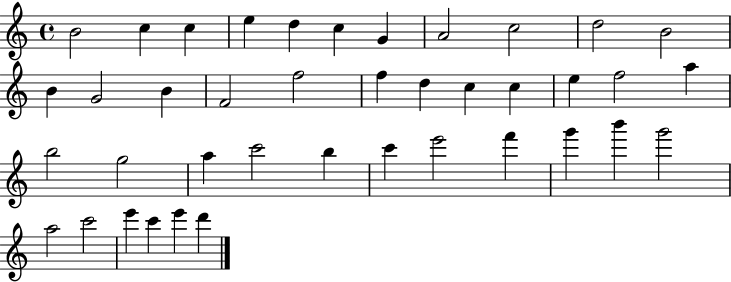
{
  \clef treble
  \time 4/4
  \defaultTimeSignature
  \key c \major
  b'2 c''4 c''4 | e''4 d''4 c''4 g'4 | a'2 c''2 | d''2 b'2 | \break b'4 g'2 b'4 | f'2 f''2 | f''4 d''4 c''4 c''4 | e''4 f''2 a''4 | \break b''2 g''2 | a''4 c'''2 b''4 | c'''4 e'''2 f'''4 | g'''4 b'''4 g'''2 | \break a''2 c'''2 | e'''4 c'''4 e'''4 d'''4 | \bar "|."
}